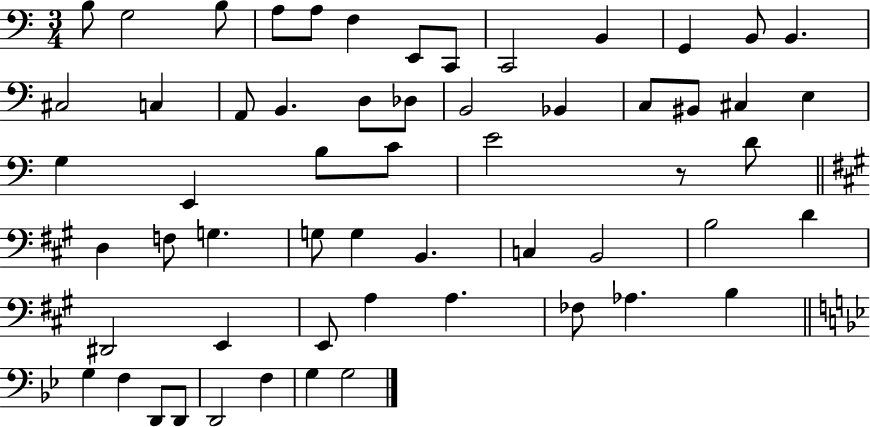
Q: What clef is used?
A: bass